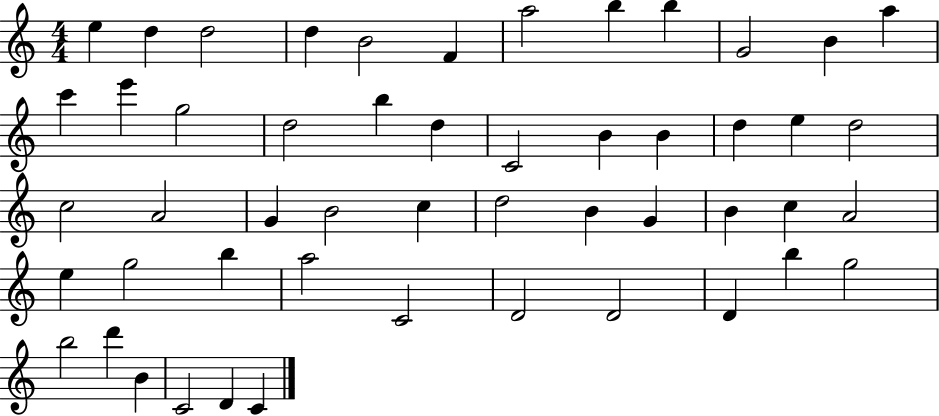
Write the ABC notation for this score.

X:1
T:
M:4/4
L:1/8
K:C
e2 d2 d4 | d2 B4 F2 | a4 b2 b2 | G4 B2 a2 |
c'2 e'2 g4 | d4 b2 d2 | C4 B2 B2 | d2 e2 d4 |
c4 A4 | G2 B4 c2 | d4 B2 G2 | B2 c2 A4 |
e2 g4 b2 | a4 C4 | D4 D4 | D2 b2 g4 |
b4 d'2 B2 | C4 D2 C2 |]